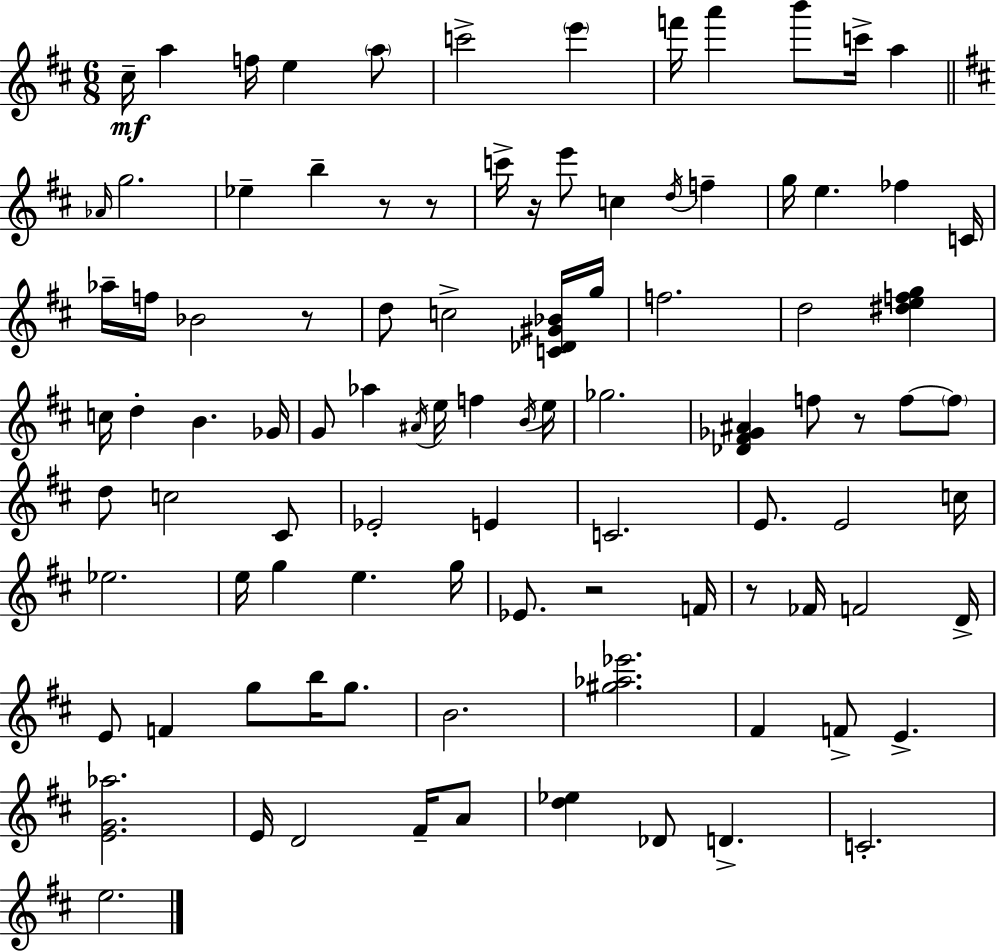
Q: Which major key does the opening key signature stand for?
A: D major